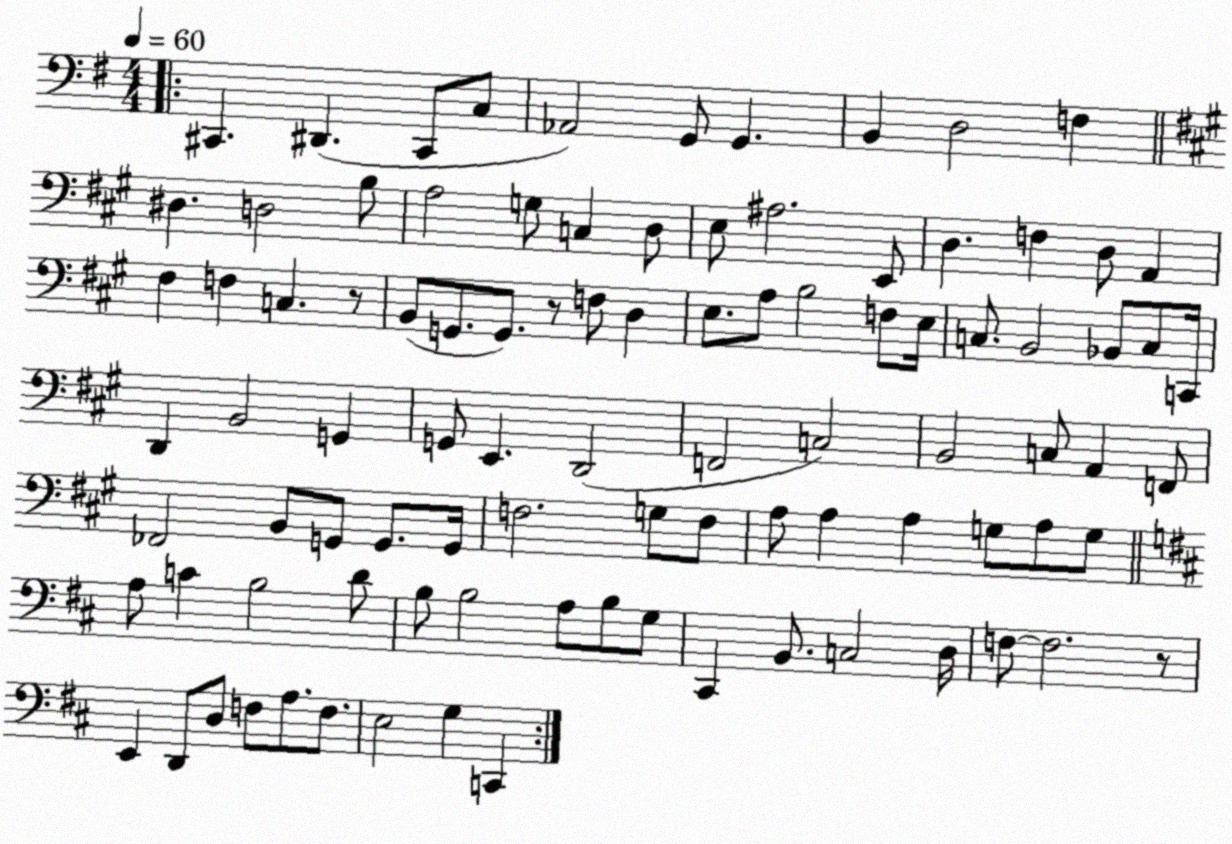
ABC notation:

X:1
T:
M:4/4
L:1/8
Q:1/4=60
K:G clef=bass
|: ^C,,3 (^D,,3 ^C,, =C, | _A,,4) G,, G,,3 | B,,2 D,4 =F,2 ||
K:A clef=bass
^D,3 =D,4 B, | A,4 =G, =C,2 D, | E, ^A,6 E,, | D,3 =F,2 D, A,,2 |
F,2 =F,2 =C,3 z | (B,, =G,,3/2 =G,,3/2) z =F, D,2 | E,3/2 A, B,4 =F, E,/2 | =C,3/2 B,,4 _B,, =C, =C,,/2 |
D,,2 B,,4 =G,,2 | =G,, E,,3 (D,,4 | =F,,4 =C,4) | B,,4 =C, A,,2 =F,, |
_F,,4 B,, =G,, =G,,3/2 =G,,/2 | =F,6 =G, =F, | A, A,2 A,2 =G, A, =G, ||
K:Bm clef=bass
A, =C2 B,4 D | B, B,4 A, B, G, | C,,2 B,,3/2 =C,4 D,/2 | =F,- =F,6 z |
E,,2 D,, D, =F, A,3/2 =F,3/2 | E,4 G,2 =C,,2 :|